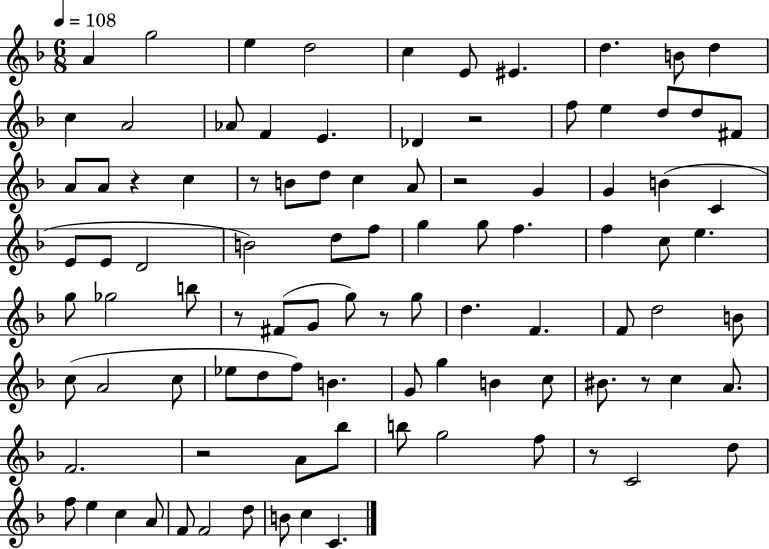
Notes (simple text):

A4/q G5/h E5/q D5/h C5/q E4/e E#4/q. D5/q. B4/e D5/q C5/q A4/h Ab4/e F4/q E4/q. Db4/q R/h F5/e E5/q D5/e D5/e F#4/e A4/e A4/e R/q C5/q R/e B4/e D5/e C5/q A4/e R/h G4/q G4/q B4/q C4/q E4/e E4/e D4/h B4/h D5/e F5/e G5/q G5/e F5/q. F5/q C5/e E5/q. G5/e Gb5/h B5/e R/e F#4/e G4/e G5/e R/e G5/e D5/q. F4/q. F4/e D5/h B4/e C5/e A4/h C5/e Eb5/e D5/e F5/e B4/q. G4/e G5/q B4/q C5/e B#4/e. R/e C5/q A4/e. F4/h. R/h A4/e Bb5/e B5/e G5/h F5/e R/e C4/h D5/e F5/e E5/q C5/q A4/e F4/e F4/h D5/e B4/e C5/q C4/q.